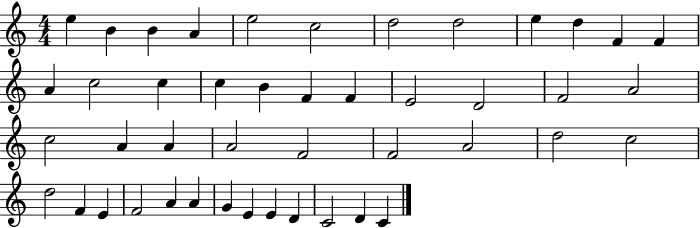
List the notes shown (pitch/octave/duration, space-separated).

E5/q B4/q B4/q A4/q E5/h C5/h D5/h D5/h E5/q D5/q F4/q F4/q A4/q C5/h C5/q C5/q B4/q F4/q F4/q E4/h D4/h F4/h A4/h C5/h A4/q A4/q A4/h F4/h F4/h A4/h D5/h C5/h D5/h F4/q E4/q F4/h A4/q A4/q G4/q E4/q E4/q D4/q C4/h D4/q C4/q